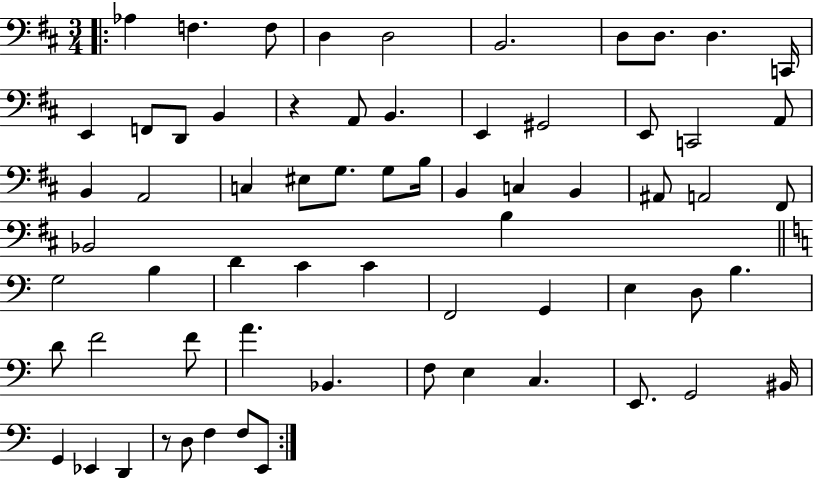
Ab3/q F3/q. F3/e D3/q D3/h B2/h. D3/e D3/e. D3/q. C2/s E2/q F2/e D2/e B2/q R/q A2/e B2/q. E2/q G#2/h E2/e C2/h A2/e B2/q A2/h C3/q E#3/e G3/e. G3/e B3/s B2/q C3/q B2/q A#2/e A2/h F#2/e Bb2/h B3/q G3/h B3/q D4/q C4/q C4/q F2/h G2/q E3/q D3/e B3/q. D4/e F4/h F4/e A4/q. Bb2/q. F3/e E3/q C3/q. E2/e. G2/h B#2/s G2/q Eb2/q D2/q R/e D3/e F3/q F3/e E2/e